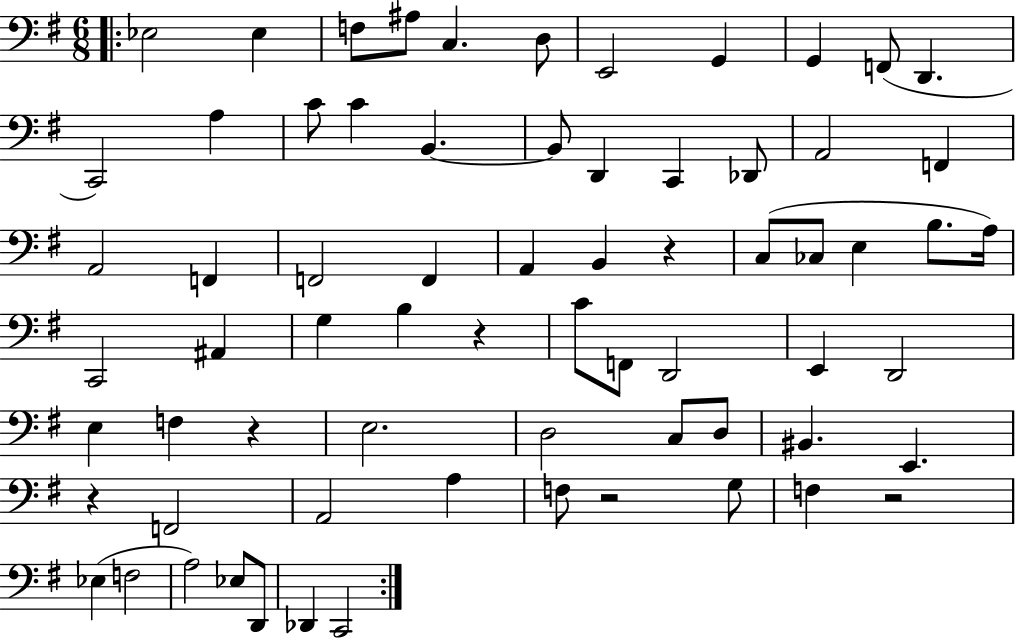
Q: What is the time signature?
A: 6/8